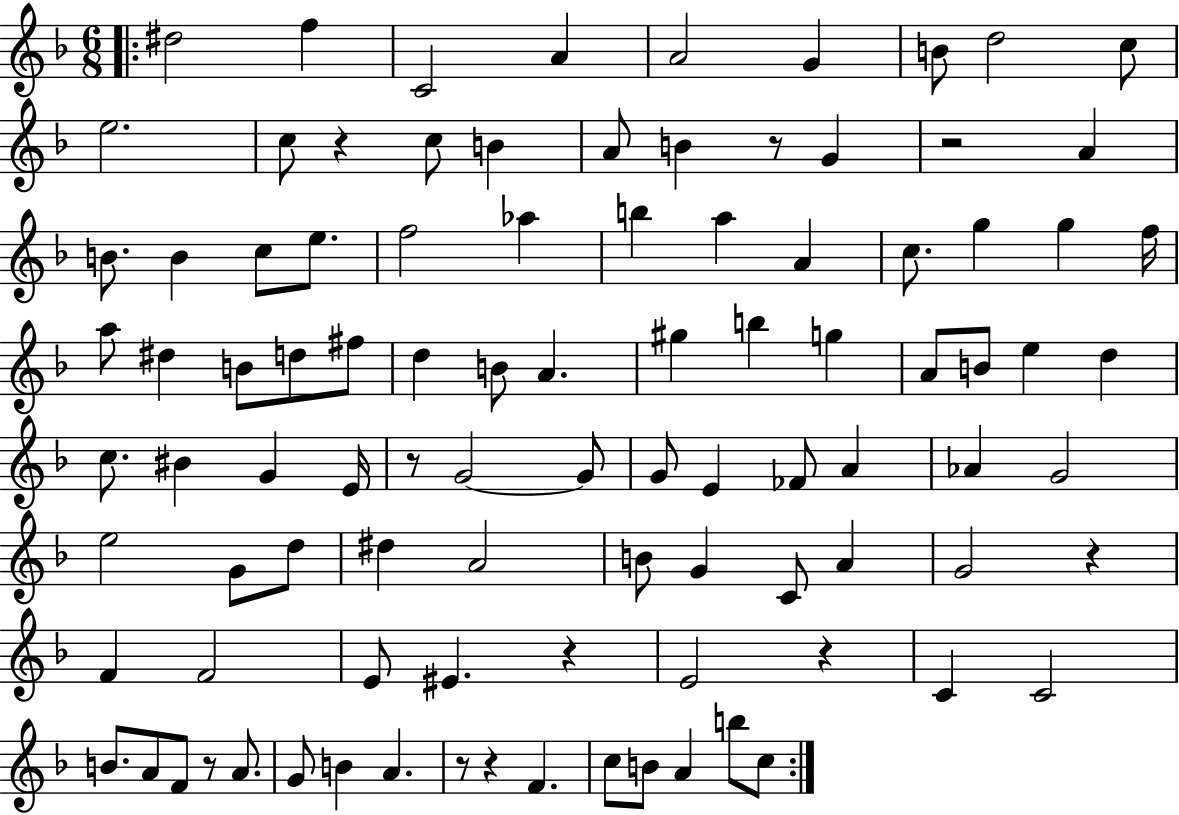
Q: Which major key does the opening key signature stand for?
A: F major